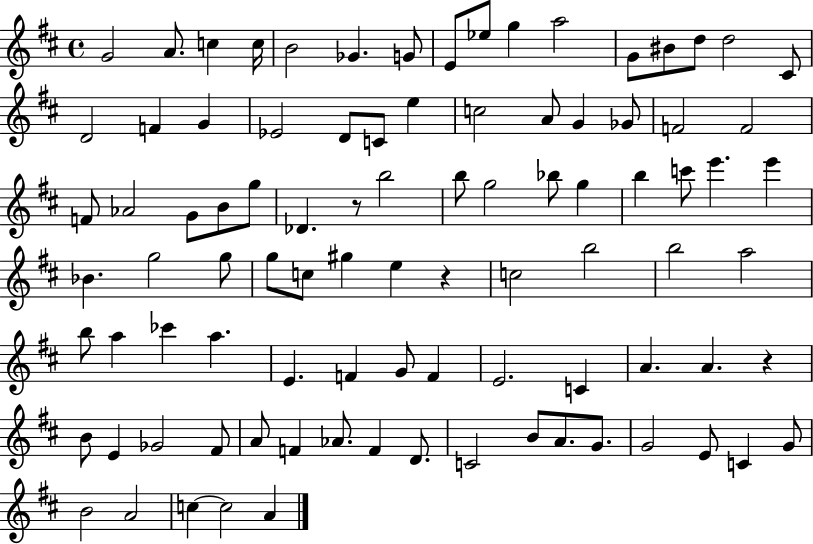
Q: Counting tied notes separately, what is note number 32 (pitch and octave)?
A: G4